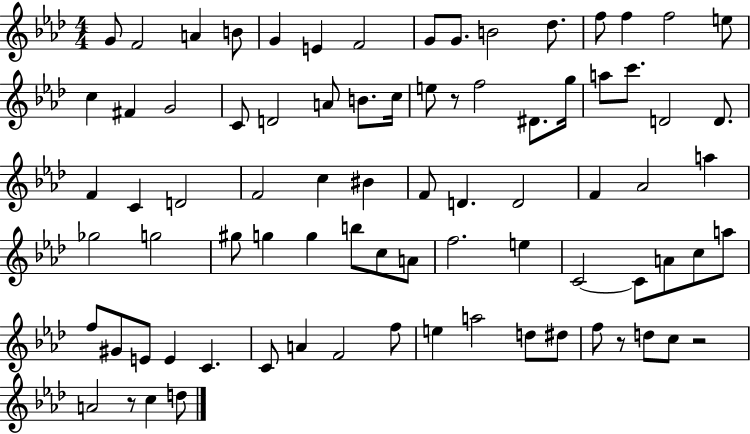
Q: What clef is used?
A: treble